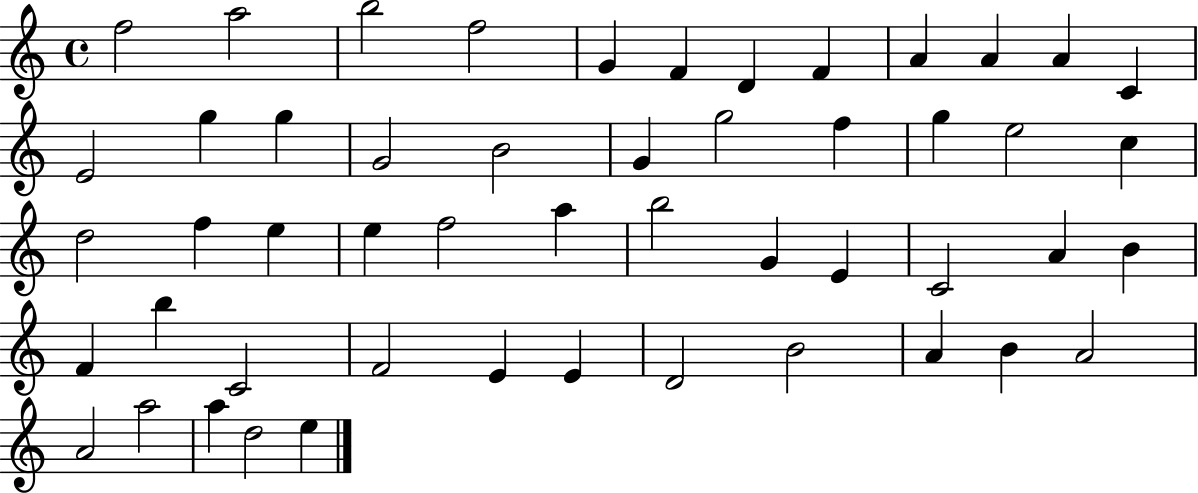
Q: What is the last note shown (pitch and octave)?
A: E5